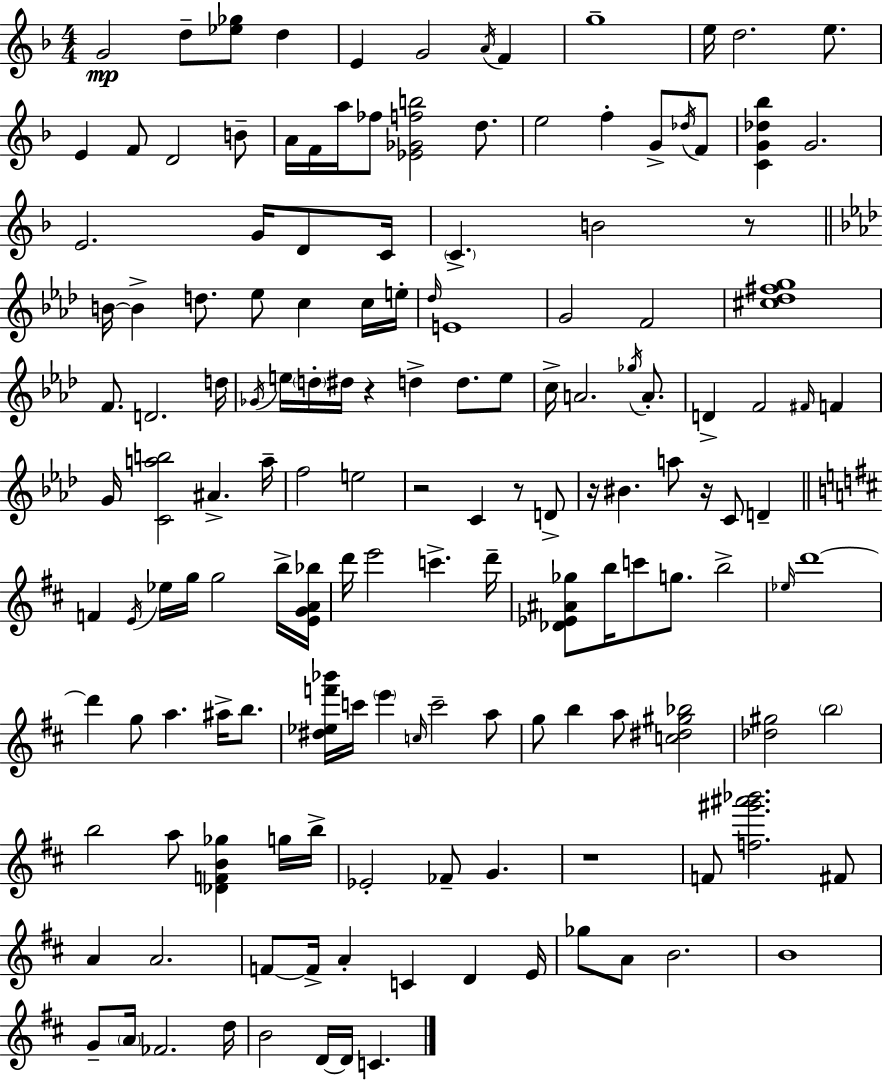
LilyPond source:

{
  \clef treble
  \numericTimeSignature
  \time 4/4
  \key d \minor
  g'2\mp d''8-- <ees'' ges''>8 d''4 | e'4 g'2 \acciaccatura { a'16 } f'4 | g''1-- | e''16 d''2. e''8. | \break e'4 f'8 d'2 b'8-- | a'16 f'16 a''16 fes''8 <ees' ges' f'' b''>2 d''8. | e''2 f''4-. g'8-> \acciaccatura { des''16 } f'8 | <c' g' des'' bes''>4 g'2. | \break e'2. g'16 d'8 c'16 | \parenthesize c'4.-> b'2 r8 | \bar "||" \break \key aes \major b'16~ b'4-> d''8. ees''8 c''4 c''16 e''16-. | \grace { des''16 } e'1 | g'2 f'2 | <cis'' des'' fis'' g''>1 | \break f'8. d'2. d''16 | \acciaccatura { ges'16 } e''16 \parenthesize d''16-. dis''16 r4 d''4-> d''8. e''8 | c''16-> a'2. \acciaccatura { ges''16 } a'8.-. | d'4-> f'2 \grace { fis'16 } f'4 | \break g'16 <c' a'' b''>2 ais'4.-> a''16-- | f''2 e''2 | r2 c'4 r8 d'8-> | r16 bis'4. a''8 r16 c'8 d'4-- | \break \bar "||" \break \key b \minor f'4 \acciaccatura { e'16 } ees''16 g''16 g''2 b''16-> <e' g' a' bes''>16 | d'''16 e'''2 c'''4.-> d'''16-- | <des' ees' ais' ges''>8 b''16 c'''8 g''8. b''2-> | \grace { ees''16 } d'''1~ | \break d'''4 g''8 a''4. ais''16-> b''8. | <dis'' ees'' f''' bes'''>16 c'''16 \parenthesize e'''4 \grace { c''16 } c'''2-- a''8 | g''8 b''4 a''8 <c'' dis'' gis'' bes''>2 | <des'' gis''>2 \parenthesize b''2 | \break b''2 a''8 <des' f' b' ges''>4 g''16 b''16-> | ees'2-. fes'8-- g'4. | r1 | f'8 <f'' gis''' ais''' bes'''>2. fis'8 | \break a'4 a'2. | f'8~ f'16-> a'4-. c'4 d'4 e'16 | ges''8 a'8 b'2. | b'1 | \break g'8-- \parenthesize a'16 fes'2. d''16 | b'2 d'16~ d'16 c'4. | \bar "|."
}